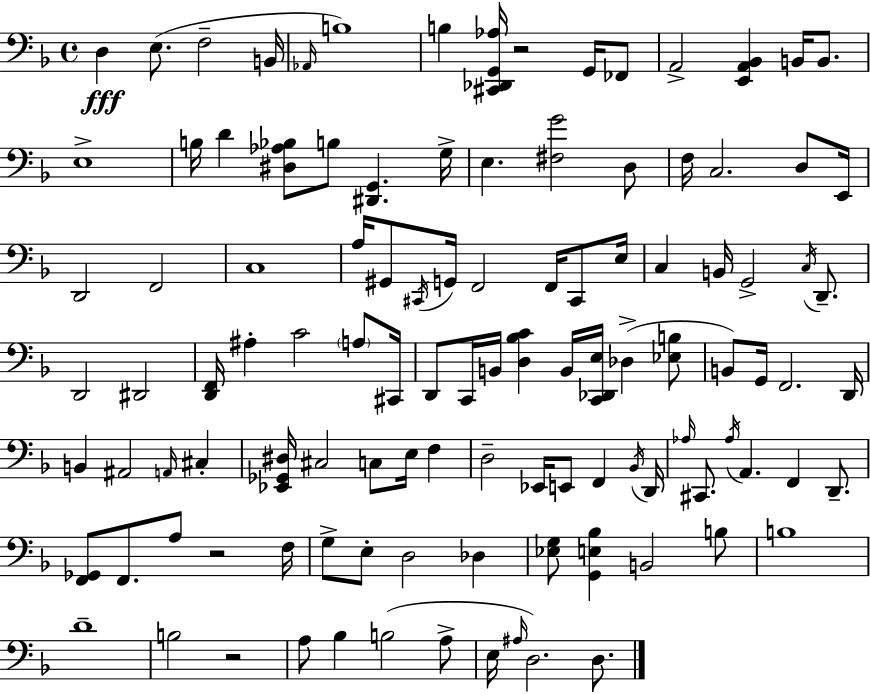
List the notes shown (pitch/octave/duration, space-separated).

D3/q E3/e. F3/h B2/s {Ab2/s} B3/w B3/q [C#2,Db2,G2,Ab3]/s R/h G2/s Fb2/e A2/h [E2,A2,Bb2]/q B2/s B2/e. E3/w B3/s D4/q [D#3,Ab3,Bb3]/e B3/e [D#2,G2]/q. G3/s E3/q. [F#3,G4]/h D3/e F3/s C3/h. D3/e E2/s D2/h F2/h C3/w A3/s G#2/e {C#2/s} G2/s F2/h F2/s C#2/e E3/s C3/q B2/s G2/h {C3/s} D2/e. D2/h D#2/h [D2,F2]/s A#3/q C4/h A3/e C#2/s D2/e C2/s B2/s [D3,Bb3,C4]/q B2/s [C2,Db2,E3]/s Db3/q [Eb3,B3]/e B2/e G2/s F2/h. D2/s B2/q A#2/h {A2/s} C#3/q [Eb2,Gb2,D#3]/s C#3/h C3/e E3/s F3/q D3/h Eb2/s E2/e F2/q {Bb2/s} D2/s {Ab3/s} C#2/e. {Ab3/s} A2/q. F2/q D2/e. [F2,Gb2]/e F2/e. A3/e R/h F3/s G3/e E3/e D3/h Db3/q [Eb3,G3]/e [G2,E3,Bb3]/q B2/h B3/e B3/w D4/w B3/h R/h A3/e Bb3/q B3/h A3/e E3/s {A#3/s} D3/h. D3/e.